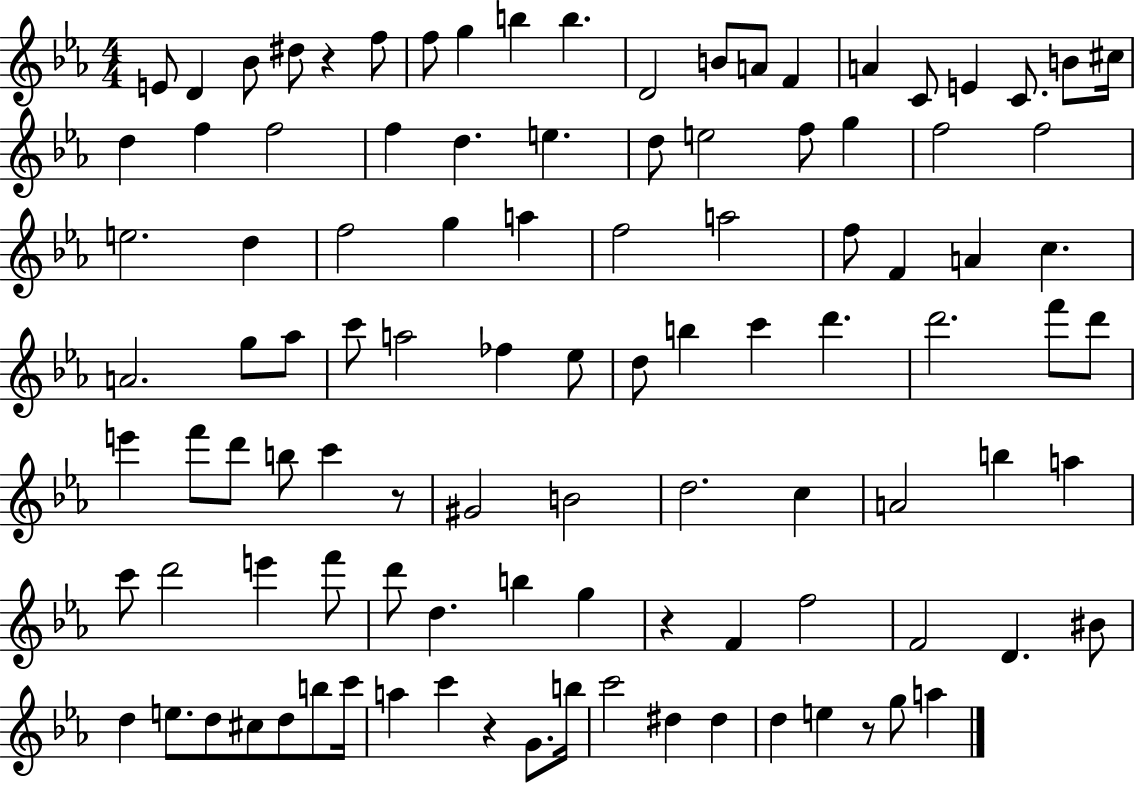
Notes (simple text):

E4/e D4/q Bb4/e D#5/e R/q F5/e F5/e G5/q B5/q B5/q. D4/h B4/e A4/e F4/q A4/q C4/e E4/q C4/e. B4/e C#5/s D5/q F5/q F5/h F5/q D5/q. E5/q. D5/e E5/h F5/e G5/q F5/h F5/h E5/h. D5/q F5/h G5/q A5/q F5/h A5/h F5/e F4/q A4/q C5/q. A4/h. G5/e Ab5/e C6/e A5/h Fb5/q Eb5/e D5/e B5/q C6/q D6/q. D6/h. F6/e D6/e E6/q F6/e D6/e B5/e C6/q R/e G#4/h B4/h D5/h. C5/q A4/h B5/q A5/q C6/e D6/h E6/q F6/e D6/e D5/q. B5/q G5/q R/q F4/q F5/h F4/h D4/q. B#4/e D5/q E5/e. D5/e C#5/e D5/e B5/e C6/s A5/q C6/q R/q G4/e. B5/s C6/h D#5/q D#5/q D5/q E5/q R/e G5/e A5/q